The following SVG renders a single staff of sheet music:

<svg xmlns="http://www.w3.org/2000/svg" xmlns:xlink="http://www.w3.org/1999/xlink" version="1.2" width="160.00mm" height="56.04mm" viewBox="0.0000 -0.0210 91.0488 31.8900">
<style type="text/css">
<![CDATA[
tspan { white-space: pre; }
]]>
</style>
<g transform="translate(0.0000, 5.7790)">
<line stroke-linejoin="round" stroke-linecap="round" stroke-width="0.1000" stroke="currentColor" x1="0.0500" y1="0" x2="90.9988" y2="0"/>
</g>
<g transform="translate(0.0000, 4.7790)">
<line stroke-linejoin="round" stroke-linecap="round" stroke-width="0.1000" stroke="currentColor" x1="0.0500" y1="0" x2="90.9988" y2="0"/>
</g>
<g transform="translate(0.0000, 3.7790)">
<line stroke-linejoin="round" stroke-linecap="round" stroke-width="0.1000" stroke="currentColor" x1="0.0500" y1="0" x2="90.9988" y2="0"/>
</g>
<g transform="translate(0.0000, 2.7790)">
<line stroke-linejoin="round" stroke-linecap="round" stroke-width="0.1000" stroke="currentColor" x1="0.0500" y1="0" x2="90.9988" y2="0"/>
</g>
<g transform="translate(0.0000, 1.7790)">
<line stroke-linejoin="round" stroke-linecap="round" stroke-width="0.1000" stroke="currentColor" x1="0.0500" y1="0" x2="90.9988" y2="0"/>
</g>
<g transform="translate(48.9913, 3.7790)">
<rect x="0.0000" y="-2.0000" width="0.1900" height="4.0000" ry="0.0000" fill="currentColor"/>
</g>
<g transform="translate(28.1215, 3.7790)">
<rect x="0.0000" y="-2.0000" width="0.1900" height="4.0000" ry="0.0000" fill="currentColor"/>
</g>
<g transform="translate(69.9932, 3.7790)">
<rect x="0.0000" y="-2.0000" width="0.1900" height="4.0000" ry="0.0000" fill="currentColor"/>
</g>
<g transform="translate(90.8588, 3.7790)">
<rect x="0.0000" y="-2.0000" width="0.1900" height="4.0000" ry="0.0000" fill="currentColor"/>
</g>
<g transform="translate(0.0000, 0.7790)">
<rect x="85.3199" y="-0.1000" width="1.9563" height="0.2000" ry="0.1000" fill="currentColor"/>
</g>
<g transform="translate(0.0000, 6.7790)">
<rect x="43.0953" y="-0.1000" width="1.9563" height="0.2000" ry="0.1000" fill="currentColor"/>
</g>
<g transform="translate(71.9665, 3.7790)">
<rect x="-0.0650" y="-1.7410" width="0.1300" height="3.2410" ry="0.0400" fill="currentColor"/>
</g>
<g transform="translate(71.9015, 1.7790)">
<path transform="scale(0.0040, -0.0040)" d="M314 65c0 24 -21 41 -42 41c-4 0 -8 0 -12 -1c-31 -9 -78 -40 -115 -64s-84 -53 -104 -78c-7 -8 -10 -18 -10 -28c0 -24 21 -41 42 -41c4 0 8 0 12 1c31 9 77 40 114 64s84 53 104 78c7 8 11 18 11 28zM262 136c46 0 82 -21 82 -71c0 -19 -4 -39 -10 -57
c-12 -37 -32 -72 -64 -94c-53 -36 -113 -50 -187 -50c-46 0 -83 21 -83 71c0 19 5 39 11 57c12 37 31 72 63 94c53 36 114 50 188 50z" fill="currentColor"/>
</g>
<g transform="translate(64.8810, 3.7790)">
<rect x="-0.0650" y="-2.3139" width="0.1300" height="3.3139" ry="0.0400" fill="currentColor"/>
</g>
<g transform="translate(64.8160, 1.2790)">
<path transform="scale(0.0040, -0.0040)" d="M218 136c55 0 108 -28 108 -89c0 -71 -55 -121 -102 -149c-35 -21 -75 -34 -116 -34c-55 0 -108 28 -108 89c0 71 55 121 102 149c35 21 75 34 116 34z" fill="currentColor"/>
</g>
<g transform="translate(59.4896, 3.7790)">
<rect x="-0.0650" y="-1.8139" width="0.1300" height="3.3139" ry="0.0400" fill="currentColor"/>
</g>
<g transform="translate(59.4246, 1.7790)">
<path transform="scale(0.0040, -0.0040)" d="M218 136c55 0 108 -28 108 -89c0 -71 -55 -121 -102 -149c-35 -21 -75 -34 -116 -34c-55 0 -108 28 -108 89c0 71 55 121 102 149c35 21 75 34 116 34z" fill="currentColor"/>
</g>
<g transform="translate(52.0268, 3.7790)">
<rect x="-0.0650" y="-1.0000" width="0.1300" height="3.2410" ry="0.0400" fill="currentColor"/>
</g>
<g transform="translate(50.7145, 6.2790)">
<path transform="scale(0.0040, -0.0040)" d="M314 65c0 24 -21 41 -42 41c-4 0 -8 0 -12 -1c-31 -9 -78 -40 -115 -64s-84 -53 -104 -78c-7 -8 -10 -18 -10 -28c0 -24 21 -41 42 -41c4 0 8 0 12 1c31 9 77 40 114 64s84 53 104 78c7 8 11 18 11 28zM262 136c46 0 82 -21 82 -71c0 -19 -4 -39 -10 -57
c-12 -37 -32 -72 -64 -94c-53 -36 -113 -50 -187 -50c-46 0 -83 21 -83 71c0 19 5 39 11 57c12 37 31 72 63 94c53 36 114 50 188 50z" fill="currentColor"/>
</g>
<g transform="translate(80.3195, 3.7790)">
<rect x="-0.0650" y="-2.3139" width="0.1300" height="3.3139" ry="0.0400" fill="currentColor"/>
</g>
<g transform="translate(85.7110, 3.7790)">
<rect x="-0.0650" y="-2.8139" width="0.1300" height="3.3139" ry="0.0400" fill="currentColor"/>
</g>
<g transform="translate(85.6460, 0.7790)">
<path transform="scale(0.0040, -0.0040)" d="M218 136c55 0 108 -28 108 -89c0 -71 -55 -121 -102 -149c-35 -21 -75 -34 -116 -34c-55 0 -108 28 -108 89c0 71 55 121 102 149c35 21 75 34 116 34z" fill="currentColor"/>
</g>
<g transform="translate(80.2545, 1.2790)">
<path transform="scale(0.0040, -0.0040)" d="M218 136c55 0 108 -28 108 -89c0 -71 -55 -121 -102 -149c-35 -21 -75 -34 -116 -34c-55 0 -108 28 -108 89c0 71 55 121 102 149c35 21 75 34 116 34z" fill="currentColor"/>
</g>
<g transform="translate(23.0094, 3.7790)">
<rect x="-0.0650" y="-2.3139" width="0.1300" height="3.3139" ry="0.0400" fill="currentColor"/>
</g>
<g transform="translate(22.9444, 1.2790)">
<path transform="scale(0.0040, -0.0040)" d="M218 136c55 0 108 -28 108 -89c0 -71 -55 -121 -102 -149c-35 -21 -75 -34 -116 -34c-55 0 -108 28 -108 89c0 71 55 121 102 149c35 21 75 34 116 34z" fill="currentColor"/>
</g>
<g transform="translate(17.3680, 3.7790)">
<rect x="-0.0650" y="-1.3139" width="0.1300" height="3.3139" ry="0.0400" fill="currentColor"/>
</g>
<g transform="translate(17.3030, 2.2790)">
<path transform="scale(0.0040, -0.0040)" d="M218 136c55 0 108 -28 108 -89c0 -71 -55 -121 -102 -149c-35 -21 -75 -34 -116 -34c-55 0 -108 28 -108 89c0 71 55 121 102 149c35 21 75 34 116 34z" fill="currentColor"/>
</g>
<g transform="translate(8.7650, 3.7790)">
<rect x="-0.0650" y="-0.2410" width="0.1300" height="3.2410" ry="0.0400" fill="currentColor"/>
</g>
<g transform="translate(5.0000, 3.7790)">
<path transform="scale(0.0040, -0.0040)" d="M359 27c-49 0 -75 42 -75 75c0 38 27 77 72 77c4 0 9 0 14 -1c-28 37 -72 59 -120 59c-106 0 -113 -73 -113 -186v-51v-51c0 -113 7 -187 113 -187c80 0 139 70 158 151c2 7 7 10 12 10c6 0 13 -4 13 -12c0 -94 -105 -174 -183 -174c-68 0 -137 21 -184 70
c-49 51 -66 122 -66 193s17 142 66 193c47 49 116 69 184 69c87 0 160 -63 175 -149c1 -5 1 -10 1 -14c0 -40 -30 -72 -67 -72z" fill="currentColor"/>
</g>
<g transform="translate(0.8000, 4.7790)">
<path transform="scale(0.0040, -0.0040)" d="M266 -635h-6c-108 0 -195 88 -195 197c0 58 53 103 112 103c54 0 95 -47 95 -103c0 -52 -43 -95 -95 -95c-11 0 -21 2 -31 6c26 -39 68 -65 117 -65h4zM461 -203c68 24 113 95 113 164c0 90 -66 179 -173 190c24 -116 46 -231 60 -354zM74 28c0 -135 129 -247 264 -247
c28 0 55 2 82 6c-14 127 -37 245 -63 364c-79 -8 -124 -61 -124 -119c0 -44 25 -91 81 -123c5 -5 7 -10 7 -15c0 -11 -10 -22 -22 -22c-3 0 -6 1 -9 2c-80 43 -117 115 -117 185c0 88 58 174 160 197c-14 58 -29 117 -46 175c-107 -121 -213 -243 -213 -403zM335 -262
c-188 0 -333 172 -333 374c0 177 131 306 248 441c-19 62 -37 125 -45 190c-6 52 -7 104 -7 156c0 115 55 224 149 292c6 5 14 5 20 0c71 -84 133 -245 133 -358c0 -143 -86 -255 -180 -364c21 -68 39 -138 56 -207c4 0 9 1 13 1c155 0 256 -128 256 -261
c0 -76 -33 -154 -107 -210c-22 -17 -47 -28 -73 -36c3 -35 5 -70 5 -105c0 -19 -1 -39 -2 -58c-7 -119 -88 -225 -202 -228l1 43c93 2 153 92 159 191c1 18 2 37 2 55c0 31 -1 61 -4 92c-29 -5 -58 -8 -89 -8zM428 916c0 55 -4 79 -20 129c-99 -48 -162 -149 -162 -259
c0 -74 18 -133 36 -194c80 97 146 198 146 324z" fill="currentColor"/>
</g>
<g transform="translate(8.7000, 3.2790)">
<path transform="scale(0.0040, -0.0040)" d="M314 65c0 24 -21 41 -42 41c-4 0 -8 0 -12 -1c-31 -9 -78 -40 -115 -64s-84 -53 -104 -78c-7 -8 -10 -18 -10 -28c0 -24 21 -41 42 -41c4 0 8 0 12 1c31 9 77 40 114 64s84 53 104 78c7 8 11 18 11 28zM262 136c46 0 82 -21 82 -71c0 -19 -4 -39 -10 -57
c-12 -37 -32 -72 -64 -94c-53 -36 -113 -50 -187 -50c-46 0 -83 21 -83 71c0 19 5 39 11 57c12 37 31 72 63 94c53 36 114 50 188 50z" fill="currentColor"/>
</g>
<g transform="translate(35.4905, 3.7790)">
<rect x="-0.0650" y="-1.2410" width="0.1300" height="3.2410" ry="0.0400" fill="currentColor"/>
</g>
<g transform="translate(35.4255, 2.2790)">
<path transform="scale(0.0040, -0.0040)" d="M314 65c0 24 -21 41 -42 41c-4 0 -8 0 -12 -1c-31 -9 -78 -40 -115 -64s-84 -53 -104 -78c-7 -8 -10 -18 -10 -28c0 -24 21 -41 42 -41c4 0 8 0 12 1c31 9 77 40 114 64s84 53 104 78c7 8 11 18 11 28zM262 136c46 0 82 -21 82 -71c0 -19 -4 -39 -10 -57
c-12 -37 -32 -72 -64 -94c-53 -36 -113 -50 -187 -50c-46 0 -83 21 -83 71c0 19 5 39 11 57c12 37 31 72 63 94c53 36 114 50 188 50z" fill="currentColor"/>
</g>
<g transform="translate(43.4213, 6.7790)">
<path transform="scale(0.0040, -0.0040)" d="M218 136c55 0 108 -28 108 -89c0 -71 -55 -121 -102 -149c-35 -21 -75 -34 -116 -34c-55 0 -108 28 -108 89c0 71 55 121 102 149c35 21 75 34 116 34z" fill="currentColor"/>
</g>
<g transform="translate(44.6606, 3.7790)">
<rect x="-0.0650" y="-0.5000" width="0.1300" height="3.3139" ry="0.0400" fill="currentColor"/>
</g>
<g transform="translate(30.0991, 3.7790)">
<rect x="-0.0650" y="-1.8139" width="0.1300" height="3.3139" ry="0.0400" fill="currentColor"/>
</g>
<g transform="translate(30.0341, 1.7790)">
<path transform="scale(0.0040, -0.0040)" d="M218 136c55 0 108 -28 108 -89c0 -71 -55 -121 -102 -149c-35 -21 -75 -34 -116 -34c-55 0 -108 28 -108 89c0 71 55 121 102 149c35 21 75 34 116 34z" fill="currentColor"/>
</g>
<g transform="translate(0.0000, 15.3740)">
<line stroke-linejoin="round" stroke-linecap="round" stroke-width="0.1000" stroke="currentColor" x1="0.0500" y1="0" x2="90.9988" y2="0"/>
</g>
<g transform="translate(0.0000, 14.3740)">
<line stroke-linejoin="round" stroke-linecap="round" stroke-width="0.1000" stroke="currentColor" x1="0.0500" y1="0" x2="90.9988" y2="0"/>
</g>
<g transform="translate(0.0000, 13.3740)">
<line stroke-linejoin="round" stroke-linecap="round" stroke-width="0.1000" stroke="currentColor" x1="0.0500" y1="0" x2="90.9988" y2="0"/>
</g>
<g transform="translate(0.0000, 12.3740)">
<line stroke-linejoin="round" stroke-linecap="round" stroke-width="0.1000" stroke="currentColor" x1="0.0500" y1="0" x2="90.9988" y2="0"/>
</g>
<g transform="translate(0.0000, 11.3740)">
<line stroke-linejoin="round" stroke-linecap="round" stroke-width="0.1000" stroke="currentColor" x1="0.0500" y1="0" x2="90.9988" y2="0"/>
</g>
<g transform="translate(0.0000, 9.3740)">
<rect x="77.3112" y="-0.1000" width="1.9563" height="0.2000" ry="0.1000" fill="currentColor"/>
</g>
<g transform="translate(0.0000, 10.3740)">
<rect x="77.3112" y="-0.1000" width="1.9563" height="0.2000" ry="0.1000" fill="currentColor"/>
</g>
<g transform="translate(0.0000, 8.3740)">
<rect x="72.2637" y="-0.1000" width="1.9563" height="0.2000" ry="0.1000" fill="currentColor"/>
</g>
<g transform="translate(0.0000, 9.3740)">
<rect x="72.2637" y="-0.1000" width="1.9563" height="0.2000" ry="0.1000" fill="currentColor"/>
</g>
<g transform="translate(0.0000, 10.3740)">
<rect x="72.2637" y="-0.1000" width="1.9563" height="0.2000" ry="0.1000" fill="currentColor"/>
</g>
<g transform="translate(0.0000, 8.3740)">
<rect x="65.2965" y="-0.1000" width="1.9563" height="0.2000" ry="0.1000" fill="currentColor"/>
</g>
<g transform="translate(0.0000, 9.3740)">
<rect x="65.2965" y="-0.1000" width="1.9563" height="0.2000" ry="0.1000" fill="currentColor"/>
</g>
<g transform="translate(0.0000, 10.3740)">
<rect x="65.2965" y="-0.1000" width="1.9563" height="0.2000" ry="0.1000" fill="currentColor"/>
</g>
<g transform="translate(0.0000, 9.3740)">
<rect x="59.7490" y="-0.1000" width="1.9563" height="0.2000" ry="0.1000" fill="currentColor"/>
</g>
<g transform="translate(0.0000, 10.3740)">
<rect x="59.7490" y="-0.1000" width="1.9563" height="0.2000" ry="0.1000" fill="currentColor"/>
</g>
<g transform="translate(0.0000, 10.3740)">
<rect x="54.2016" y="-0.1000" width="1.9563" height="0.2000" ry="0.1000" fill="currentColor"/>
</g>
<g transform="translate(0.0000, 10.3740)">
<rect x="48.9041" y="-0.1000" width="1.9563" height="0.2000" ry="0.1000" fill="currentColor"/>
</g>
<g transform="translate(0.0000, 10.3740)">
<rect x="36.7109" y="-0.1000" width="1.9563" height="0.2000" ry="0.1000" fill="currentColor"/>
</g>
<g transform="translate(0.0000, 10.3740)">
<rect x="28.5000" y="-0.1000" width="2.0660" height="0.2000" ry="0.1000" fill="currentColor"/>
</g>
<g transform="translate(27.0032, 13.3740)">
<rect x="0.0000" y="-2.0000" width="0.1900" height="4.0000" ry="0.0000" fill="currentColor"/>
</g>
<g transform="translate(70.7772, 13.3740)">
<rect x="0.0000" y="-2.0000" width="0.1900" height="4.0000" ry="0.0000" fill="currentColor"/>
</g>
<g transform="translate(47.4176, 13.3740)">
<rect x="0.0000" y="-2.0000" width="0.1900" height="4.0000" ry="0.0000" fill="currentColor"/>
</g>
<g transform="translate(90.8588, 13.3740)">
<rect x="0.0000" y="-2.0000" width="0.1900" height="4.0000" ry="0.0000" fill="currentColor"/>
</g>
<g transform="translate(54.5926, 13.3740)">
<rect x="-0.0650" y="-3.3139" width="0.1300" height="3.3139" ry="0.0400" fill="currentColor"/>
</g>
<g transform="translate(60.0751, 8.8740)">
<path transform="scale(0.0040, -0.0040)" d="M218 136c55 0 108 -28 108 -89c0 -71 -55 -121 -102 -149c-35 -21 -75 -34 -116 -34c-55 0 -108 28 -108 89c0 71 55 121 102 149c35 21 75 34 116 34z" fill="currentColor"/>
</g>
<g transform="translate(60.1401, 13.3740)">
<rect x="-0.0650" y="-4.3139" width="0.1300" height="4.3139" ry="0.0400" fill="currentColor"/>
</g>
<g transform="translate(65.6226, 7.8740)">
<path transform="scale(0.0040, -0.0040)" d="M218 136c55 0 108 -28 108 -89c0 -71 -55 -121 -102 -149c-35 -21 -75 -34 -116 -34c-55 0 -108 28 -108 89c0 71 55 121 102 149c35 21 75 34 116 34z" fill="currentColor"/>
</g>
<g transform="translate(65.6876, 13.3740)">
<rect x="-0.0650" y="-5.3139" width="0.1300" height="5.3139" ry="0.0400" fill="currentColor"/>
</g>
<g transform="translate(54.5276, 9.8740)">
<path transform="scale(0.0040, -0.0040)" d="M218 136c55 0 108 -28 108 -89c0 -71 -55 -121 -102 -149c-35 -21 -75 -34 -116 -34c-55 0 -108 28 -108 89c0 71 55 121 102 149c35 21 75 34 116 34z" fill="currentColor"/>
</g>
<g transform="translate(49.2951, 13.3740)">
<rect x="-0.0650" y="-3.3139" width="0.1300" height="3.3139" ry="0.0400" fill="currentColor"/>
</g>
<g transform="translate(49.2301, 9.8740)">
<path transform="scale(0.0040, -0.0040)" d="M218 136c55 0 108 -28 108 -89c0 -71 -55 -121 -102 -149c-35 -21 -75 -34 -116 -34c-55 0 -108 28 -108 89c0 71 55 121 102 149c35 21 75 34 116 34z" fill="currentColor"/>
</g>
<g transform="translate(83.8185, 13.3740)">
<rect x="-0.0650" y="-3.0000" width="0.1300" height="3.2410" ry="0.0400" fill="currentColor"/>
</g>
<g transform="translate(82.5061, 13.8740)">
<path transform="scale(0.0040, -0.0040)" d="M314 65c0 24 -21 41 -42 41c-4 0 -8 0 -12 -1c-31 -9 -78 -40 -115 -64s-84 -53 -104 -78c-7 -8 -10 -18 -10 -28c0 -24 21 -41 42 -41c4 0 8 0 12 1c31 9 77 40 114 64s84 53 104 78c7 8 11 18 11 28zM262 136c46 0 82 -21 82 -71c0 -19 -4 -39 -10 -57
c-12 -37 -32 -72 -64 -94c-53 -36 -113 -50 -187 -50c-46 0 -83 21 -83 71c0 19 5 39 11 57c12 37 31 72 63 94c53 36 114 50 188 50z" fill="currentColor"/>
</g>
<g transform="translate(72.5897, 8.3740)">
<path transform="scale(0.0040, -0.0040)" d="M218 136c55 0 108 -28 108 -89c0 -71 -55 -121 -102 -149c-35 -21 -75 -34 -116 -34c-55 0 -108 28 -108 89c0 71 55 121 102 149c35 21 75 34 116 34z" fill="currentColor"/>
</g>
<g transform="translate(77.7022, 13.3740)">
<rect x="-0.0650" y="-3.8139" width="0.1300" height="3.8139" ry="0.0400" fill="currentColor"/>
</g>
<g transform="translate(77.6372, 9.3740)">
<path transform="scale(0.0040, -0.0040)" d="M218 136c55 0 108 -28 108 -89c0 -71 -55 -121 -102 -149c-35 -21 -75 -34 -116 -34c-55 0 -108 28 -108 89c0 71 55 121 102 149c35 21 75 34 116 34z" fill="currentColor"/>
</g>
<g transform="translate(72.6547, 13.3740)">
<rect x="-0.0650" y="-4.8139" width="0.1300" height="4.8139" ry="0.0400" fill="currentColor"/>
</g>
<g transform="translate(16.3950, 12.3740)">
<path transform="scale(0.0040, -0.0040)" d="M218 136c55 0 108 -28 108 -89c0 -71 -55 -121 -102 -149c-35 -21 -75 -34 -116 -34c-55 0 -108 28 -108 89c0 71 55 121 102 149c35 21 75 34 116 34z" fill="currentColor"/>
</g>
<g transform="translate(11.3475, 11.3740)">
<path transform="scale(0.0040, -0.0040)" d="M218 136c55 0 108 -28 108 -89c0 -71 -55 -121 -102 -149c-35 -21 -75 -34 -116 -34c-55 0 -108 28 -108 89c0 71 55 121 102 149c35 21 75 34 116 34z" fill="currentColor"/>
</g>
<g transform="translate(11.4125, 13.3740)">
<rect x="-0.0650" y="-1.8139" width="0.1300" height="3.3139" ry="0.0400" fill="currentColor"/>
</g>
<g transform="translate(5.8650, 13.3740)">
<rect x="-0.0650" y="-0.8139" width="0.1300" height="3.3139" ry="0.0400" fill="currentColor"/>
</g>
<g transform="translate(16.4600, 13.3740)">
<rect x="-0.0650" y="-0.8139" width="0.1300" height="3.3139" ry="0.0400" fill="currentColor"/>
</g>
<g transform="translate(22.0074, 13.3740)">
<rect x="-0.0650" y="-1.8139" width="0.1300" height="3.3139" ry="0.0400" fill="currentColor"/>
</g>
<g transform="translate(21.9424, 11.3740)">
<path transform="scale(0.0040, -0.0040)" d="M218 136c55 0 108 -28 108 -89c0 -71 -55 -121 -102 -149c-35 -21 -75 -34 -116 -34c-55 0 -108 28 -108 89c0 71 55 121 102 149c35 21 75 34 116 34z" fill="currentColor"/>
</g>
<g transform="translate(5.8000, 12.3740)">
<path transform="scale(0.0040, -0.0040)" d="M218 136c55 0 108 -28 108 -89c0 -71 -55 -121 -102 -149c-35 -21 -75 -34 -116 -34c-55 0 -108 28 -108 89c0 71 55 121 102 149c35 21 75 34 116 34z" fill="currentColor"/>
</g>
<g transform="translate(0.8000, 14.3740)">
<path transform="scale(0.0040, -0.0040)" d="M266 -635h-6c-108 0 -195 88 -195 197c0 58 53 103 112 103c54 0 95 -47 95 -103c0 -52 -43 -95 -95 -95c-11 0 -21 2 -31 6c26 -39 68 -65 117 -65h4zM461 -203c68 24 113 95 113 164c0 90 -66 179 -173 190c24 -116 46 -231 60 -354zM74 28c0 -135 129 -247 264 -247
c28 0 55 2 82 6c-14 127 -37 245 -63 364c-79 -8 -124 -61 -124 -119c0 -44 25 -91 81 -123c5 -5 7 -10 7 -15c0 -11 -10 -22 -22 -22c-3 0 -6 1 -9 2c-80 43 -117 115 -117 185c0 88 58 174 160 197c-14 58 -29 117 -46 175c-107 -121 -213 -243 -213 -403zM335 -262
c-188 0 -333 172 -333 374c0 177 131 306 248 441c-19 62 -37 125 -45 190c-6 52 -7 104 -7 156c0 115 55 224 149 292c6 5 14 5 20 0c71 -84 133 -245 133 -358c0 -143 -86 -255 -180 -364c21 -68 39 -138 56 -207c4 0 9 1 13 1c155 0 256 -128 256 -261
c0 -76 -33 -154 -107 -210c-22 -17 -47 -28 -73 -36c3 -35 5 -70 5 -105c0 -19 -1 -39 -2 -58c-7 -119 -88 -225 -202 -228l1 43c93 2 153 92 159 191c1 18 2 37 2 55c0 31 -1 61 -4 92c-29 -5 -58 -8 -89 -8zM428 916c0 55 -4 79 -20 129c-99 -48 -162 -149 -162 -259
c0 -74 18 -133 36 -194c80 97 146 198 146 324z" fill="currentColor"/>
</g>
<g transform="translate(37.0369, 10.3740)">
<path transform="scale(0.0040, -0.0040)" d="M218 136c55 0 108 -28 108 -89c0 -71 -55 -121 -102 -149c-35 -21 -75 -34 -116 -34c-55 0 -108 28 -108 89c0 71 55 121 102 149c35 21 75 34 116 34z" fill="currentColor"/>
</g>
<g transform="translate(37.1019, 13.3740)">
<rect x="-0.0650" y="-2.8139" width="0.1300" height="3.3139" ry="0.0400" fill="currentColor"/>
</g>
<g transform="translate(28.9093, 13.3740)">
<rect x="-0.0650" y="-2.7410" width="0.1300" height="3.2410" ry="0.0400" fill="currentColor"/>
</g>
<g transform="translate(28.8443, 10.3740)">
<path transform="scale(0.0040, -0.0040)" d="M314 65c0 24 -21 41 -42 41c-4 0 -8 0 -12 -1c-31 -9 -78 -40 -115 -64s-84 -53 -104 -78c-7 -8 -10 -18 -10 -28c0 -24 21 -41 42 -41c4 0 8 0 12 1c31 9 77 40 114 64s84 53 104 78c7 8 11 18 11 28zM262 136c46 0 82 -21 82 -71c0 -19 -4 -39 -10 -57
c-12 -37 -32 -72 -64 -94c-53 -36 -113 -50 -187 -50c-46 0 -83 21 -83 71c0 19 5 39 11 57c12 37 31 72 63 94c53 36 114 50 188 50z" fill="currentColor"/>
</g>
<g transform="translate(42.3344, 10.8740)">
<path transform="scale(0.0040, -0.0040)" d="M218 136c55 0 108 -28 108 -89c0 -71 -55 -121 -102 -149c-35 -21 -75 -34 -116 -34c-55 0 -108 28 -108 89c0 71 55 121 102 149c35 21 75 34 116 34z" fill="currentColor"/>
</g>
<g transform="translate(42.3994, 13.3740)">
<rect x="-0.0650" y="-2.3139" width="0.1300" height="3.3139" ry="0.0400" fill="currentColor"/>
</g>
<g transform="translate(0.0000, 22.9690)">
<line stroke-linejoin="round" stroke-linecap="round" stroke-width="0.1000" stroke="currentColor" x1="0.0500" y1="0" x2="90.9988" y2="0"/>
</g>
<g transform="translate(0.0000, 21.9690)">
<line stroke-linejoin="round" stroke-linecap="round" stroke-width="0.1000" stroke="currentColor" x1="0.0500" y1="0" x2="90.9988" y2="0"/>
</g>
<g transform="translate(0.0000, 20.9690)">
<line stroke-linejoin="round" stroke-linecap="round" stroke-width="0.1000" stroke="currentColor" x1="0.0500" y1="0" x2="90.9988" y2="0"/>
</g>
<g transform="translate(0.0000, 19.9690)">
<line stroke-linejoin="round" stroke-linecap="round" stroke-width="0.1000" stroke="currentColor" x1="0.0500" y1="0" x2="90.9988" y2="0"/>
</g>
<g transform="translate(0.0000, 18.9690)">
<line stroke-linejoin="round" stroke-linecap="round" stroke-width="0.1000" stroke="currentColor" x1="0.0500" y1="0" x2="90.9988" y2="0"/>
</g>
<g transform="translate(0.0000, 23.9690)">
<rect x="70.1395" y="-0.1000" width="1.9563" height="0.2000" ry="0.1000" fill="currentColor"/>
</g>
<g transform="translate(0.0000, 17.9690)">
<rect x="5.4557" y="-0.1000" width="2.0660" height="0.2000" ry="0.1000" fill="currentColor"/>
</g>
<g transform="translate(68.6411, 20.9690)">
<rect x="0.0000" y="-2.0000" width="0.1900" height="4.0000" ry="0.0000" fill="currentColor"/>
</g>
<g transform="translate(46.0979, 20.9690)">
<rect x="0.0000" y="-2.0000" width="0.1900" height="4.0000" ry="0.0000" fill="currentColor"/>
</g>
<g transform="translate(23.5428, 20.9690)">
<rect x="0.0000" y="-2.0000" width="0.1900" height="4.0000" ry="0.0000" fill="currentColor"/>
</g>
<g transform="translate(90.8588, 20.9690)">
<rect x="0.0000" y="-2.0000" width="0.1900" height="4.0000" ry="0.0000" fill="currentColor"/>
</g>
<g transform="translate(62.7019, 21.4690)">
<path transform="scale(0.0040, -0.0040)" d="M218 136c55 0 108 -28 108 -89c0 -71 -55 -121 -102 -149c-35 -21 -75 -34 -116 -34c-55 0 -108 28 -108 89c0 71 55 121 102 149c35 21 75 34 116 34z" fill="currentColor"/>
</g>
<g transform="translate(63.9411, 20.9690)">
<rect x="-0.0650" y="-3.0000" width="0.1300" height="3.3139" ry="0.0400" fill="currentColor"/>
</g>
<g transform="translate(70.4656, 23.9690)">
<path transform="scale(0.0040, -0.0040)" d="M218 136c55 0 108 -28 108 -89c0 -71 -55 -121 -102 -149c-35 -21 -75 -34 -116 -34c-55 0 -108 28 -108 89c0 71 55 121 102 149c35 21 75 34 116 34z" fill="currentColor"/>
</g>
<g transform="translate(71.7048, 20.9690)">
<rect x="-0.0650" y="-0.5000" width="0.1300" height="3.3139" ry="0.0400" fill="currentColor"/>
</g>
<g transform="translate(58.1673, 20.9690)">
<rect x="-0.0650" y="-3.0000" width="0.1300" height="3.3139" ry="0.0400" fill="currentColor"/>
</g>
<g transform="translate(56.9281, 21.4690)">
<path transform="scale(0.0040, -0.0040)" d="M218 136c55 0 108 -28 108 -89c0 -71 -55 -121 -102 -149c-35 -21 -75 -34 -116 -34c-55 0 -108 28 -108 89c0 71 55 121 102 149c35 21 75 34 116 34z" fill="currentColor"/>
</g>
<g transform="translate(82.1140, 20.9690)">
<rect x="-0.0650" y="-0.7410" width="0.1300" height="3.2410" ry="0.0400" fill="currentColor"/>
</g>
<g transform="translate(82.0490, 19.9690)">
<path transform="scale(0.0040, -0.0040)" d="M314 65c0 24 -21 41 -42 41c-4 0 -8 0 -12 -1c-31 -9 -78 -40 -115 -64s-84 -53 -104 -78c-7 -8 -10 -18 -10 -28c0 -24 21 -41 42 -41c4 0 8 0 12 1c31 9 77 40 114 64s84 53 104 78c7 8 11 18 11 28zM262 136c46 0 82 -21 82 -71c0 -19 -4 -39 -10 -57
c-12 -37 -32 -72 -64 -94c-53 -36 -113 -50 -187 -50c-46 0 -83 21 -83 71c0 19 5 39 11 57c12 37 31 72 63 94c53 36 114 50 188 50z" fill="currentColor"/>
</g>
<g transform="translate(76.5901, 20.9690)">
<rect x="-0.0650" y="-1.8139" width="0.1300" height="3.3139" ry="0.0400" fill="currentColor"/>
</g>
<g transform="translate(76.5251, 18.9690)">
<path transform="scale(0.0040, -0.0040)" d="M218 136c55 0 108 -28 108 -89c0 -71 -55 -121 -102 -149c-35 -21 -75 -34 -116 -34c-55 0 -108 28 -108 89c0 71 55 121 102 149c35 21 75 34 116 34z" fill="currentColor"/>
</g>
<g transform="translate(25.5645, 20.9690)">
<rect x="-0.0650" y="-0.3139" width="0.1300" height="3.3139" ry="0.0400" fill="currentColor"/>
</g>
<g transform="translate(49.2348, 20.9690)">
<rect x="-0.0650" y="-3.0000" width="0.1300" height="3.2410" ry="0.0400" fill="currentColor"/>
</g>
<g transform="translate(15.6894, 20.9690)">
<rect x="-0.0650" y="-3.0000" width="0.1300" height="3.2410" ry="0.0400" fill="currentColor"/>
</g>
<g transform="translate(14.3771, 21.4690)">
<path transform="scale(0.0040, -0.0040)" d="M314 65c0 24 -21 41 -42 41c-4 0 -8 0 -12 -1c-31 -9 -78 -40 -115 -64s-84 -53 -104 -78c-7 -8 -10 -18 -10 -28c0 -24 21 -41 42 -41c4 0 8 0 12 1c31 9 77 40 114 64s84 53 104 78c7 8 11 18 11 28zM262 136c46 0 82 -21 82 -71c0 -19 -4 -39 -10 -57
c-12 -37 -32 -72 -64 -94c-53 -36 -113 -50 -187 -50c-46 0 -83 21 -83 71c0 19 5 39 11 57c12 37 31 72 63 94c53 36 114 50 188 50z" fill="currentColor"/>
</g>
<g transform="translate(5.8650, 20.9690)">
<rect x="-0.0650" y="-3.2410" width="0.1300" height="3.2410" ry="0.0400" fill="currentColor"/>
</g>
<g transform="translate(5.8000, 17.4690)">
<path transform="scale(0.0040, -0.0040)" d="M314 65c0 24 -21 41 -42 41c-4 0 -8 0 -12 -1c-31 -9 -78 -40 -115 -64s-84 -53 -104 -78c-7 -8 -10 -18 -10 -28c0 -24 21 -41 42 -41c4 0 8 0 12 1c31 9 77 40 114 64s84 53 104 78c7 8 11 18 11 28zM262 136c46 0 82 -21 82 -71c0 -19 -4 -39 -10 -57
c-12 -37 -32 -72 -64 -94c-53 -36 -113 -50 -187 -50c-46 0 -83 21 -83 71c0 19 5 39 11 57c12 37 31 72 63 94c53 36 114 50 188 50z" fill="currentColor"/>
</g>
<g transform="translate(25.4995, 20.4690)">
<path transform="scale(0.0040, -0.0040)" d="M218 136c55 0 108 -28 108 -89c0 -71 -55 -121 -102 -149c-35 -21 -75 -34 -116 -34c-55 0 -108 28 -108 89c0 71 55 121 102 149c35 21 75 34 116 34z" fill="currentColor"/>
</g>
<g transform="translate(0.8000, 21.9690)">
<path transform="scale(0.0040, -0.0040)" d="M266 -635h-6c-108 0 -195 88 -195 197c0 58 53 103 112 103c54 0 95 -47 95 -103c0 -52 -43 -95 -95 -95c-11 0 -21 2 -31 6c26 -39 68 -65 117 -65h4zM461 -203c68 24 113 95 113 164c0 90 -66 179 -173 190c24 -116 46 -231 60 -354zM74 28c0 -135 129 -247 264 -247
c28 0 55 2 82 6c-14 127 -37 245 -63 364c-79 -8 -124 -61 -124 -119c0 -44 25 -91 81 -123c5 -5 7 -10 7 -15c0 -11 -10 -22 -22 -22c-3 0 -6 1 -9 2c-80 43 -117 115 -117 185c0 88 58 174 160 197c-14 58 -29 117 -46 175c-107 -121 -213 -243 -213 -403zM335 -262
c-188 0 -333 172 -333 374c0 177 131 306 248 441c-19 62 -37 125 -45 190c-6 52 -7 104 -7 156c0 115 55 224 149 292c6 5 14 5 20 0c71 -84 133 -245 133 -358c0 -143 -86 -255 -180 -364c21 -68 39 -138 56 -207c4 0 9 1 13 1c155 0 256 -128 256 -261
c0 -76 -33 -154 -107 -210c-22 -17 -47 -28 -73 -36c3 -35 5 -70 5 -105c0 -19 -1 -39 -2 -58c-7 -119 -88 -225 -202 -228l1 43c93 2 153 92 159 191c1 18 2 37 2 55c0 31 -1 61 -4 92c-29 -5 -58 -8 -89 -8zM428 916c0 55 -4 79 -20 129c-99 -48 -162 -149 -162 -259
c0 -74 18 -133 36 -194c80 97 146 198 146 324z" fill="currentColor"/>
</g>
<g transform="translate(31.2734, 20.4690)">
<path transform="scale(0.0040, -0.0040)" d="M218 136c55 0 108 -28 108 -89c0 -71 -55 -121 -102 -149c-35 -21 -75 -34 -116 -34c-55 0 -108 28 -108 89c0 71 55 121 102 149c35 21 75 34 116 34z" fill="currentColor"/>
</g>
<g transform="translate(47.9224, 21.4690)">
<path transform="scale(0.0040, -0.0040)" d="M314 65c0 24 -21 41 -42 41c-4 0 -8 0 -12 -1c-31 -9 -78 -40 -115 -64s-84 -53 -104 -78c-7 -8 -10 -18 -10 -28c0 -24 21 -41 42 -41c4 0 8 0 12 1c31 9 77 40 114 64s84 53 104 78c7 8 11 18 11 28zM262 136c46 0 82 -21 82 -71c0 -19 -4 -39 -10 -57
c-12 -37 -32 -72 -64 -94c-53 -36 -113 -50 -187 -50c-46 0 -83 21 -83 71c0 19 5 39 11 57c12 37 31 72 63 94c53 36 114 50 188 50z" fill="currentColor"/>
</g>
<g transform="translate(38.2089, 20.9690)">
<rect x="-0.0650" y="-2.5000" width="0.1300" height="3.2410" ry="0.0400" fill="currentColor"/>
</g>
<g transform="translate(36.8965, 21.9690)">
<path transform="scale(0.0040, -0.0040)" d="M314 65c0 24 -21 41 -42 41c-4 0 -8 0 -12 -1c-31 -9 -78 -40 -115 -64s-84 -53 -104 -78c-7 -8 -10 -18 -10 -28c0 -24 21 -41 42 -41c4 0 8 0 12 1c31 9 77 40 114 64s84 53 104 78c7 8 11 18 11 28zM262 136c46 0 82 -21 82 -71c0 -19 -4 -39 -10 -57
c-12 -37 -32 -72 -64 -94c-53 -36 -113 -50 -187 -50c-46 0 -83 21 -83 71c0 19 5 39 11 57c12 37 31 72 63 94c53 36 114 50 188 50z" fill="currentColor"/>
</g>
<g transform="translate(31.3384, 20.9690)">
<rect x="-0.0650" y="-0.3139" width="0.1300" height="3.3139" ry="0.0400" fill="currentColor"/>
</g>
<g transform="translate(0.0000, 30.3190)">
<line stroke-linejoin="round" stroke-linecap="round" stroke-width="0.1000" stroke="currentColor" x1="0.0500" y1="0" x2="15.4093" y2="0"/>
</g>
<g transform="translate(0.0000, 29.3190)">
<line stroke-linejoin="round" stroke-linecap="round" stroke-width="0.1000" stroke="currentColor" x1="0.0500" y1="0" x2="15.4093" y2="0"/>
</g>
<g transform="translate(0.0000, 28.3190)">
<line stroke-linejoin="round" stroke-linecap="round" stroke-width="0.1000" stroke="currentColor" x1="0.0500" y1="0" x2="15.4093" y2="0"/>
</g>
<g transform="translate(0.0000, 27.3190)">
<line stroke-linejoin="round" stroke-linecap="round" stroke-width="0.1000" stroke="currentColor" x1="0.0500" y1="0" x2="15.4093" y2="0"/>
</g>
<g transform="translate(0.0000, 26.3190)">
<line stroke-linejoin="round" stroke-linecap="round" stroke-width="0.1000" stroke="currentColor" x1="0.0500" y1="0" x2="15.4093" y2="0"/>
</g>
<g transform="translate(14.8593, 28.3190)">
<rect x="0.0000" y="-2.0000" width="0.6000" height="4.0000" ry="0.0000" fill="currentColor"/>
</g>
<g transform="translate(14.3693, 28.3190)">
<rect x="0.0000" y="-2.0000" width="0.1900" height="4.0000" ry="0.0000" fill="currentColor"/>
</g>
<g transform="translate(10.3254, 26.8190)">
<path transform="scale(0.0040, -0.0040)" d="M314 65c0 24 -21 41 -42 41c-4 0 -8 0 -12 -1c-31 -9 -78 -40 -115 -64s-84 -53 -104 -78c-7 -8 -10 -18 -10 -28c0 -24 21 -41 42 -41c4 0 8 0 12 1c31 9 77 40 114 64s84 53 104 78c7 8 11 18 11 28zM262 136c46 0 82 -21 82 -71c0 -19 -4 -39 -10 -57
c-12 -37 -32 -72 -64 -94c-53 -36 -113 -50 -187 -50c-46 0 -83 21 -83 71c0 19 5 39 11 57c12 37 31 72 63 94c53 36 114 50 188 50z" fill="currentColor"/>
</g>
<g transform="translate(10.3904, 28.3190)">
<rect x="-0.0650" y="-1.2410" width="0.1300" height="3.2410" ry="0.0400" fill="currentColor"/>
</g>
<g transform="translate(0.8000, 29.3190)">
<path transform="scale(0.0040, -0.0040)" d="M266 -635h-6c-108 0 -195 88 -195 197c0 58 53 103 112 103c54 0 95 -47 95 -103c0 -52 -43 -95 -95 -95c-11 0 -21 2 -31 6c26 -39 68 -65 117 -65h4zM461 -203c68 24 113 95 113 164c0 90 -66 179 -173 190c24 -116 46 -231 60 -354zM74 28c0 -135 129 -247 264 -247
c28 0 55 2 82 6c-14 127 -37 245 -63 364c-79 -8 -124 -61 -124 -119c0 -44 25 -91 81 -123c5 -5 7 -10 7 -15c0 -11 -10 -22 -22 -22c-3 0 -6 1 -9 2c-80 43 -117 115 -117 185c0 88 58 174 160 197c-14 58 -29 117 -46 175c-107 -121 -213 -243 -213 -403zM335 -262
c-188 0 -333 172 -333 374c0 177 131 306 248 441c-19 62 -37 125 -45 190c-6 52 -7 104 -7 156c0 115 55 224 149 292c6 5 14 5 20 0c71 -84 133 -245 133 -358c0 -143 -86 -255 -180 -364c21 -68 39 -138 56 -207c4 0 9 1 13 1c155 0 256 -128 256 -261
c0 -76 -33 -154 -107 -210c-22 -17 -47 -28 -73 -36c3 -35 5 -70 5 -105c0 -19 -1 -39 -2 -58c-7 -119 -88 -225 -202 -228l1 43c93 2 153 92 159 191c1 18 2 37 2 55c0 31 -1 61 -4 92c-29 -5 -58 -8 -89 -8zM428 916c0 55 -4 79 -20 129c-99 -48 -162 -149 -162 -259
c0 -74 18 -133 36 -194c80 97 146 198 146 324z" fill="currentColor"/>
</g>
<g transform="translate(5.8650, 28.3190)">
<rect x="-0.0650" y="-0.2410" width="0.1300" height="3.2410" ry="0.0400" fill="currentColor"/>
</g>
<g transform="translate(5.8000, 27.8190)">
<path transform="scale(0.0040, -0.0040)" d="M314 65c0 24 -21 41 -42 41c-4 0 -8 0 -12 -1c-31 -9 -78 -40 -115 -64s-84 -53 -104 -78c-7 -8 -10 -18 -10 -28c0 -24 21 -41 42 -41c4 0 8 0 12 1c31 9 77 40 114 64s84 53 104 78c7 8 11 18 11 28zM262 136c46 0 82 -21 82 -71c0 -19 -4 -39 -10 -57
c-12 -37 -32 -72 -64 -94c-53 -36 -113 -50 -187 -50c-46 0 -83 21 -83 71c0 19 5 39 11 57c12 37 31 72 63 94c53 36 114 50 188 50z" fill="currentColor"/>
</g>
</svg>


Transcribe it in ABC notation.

X:1
T:
M:C
L:1/8
K:C
c4 e2 g2 | f2 e4 C2 | D4 f2 g2 | f4 g2 a2 |
d2 f2 d2 f2 | a4 a2 g2 | b2 b2 d'2 f'2 | e'2 c'2 A4 |
b4 A4 | c2 c2 G4 | A4 A2 A2 | C2 f2 d4 |
c4 e4 |]